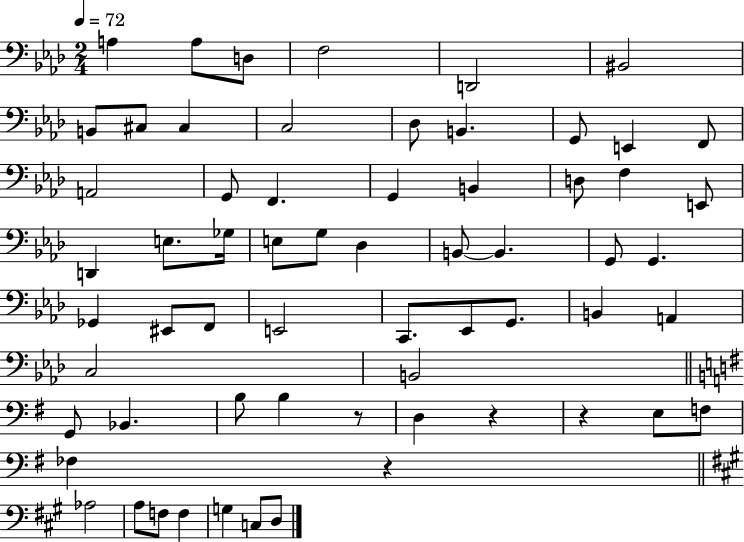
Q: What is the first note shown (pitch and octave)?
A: A3